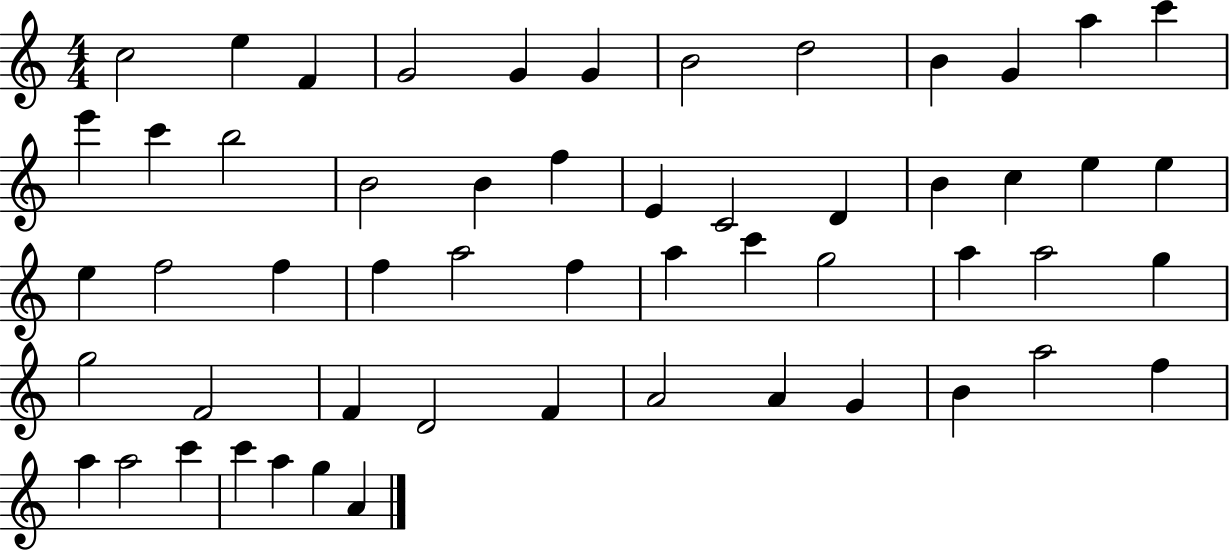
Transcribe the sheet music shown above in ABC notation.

X:1
T:
M:4/4
L:1/8
K:C
c4 e2 F2 | G4 G2 G2 | B4 d4 | B2 G2 a2 c'2 |
e'2 c'2 b4 | B4 B2 f2 | E2 C4 D2 | B2 c2 e2 e2 |
e2 f4 f2 | f2 a4 f2 | a2 c'2 g4 | a2 a4 g2 |
g4 F4 | F2 D4 F2 | A4 A2 G2 | B2 a4 f2 |
a2 a4 c'2 | c'2 a2 g2 A2 |]